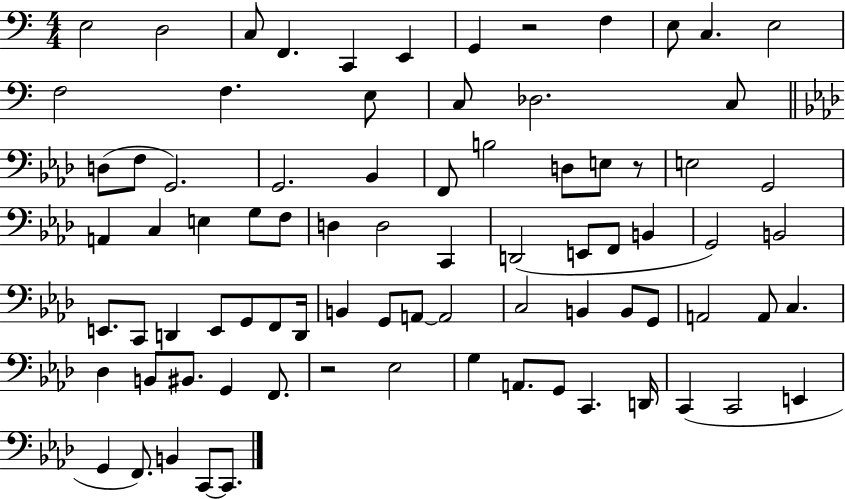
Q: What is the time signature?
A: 4/4